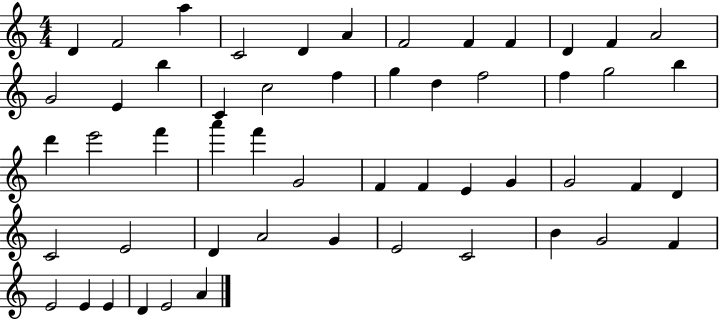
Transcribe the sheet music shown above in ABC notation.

X:1
T:
M:4/4
L:1/8
K:C
D2 F4 a2 | C4 D2 A2 | F4 F2 F2 | D2 F2 A4 |
G4 E2 b2 | C2 c4 f2 | g2 d2 f4 | f2 g4 b2 |
d'2 e'4 f'2 | a'2 f'2 G4 | F2 F2 E2 G2 | G4 F2 D2 |
C4 E4 | D2 A4 G2 | E4 C4 | B2 G4 F2 |
E4 E2 E2 | D2 E4 A2 |]